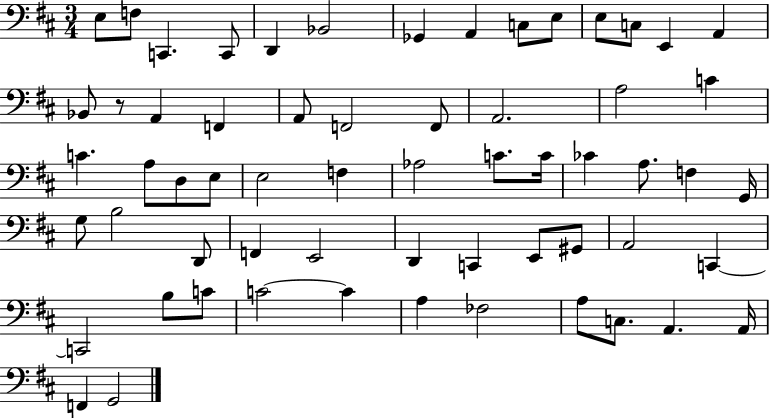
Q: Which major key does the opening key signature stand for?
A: D major